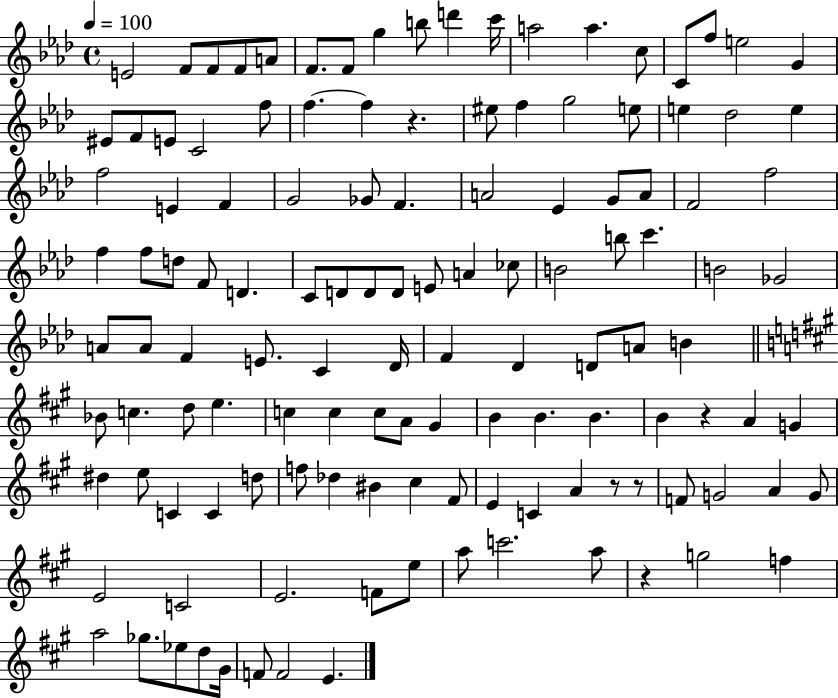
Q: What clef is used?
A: treble